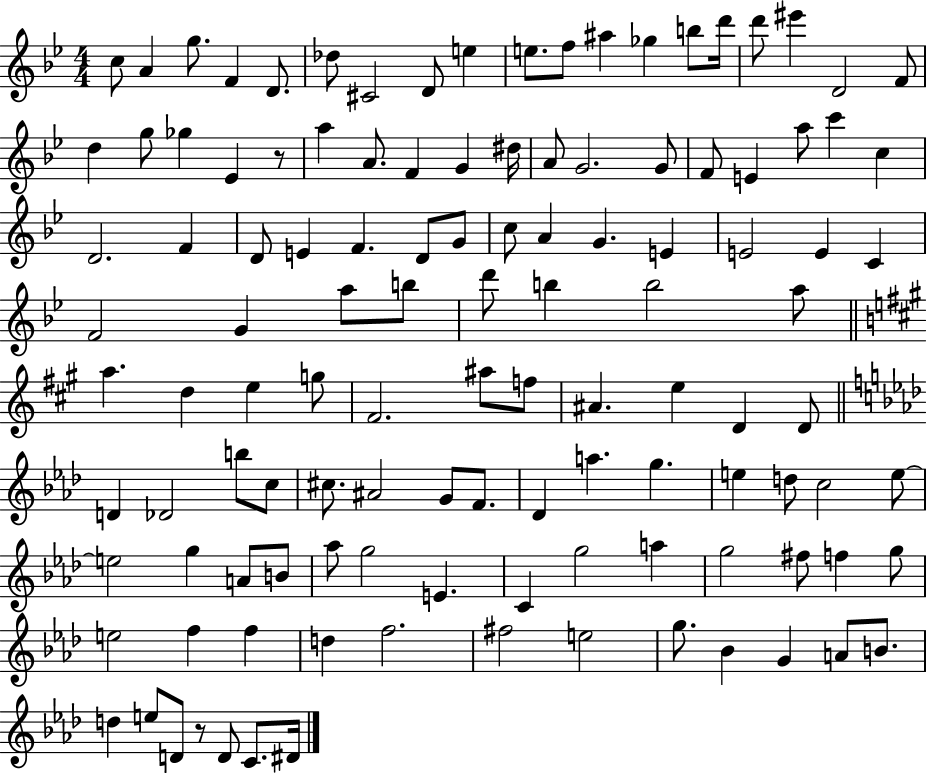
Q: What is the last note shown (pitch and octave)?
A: D#4